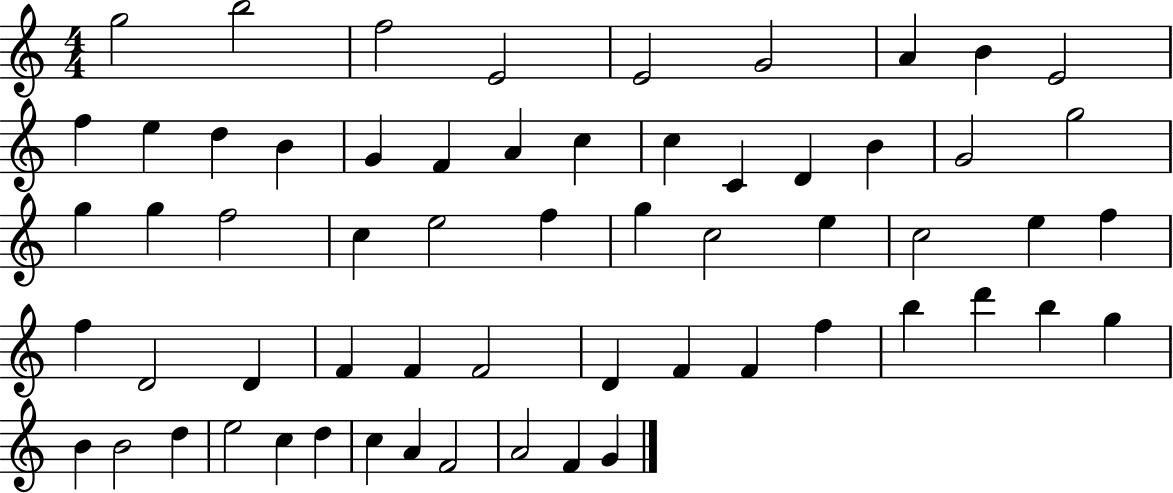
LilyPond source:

{
  \clef treble
  \numericTimeSignature
  \time 4/4
  \key c \major
  g''2 b''2 | f''2 e'2 | e'2 g'2 | a'4 b'4 e'2 | \break f''4 e''4 d''4 b'4 | g'4 f'4 a'4 c''4 | c''4 c'4 d'4 b'4 | g'2 g''2 | \break g''4 g''4 f''2 | c''4 e''2 f''4 | g''4 c''2 e''4 | c''2 e''4 f''4 | \break f''4 d'2 d'4 | f'4 f'4 f'2 | d'4 f'4 f'4 f''4 | b''4 d'''4 b''4 g''4 | \break b'4 b'2 d''4 | e''2 c''4 d''4 | c''4 a'4 f'2 | a'2 f'4 g'4 | \break \bar "|."
}